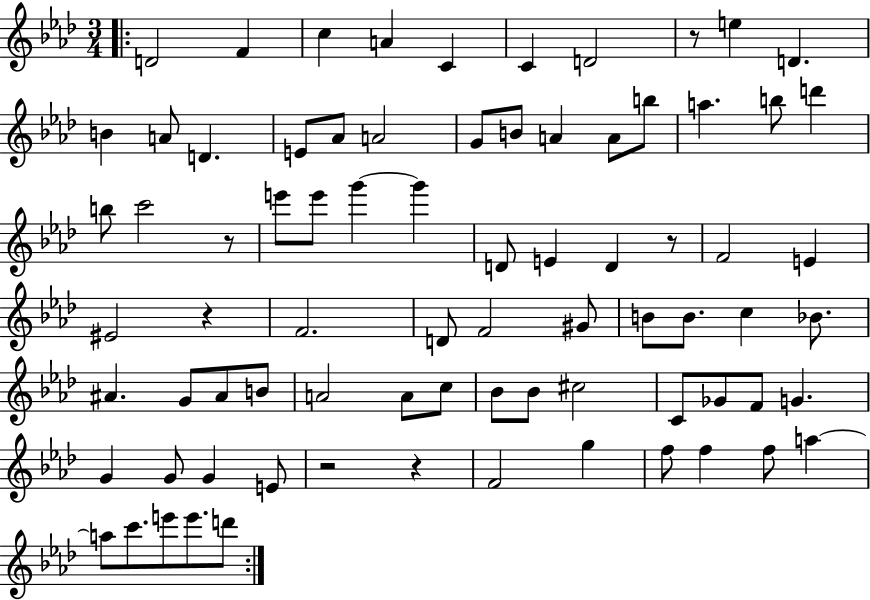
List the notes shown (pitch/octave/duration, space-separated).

D4/h F4/q C5/q A4/q C4/q C4/q D4/h R/e E5/q D4/q. B4/q A4/e D4/q. E4/e Ab4/e A4/h G4/e B4/e A4/q A4/e B5/e A5/q. B5/e D6/q B5/e C6/h R/e E6/e E6/e G6/q G6/q D4/e E4/q D4/q R/e F4/h E4/q E#4/h R/q F4/h. D4/e F4/h G#4/e B4/e B4/e. C5/q Bb4/e. A#4/q. G4/e A#4/e B4/e A4/h A4/e C5/e Bb4/e Bb4/e C#5/h C4/e Gb4/e F4/e G4/q. G4/q G4/e G4/q E4/e R/h R/q F4/h G5/q F5/e F5/q F5/e A5/q A5/e C6/e. E6/e E6/e. D6/e